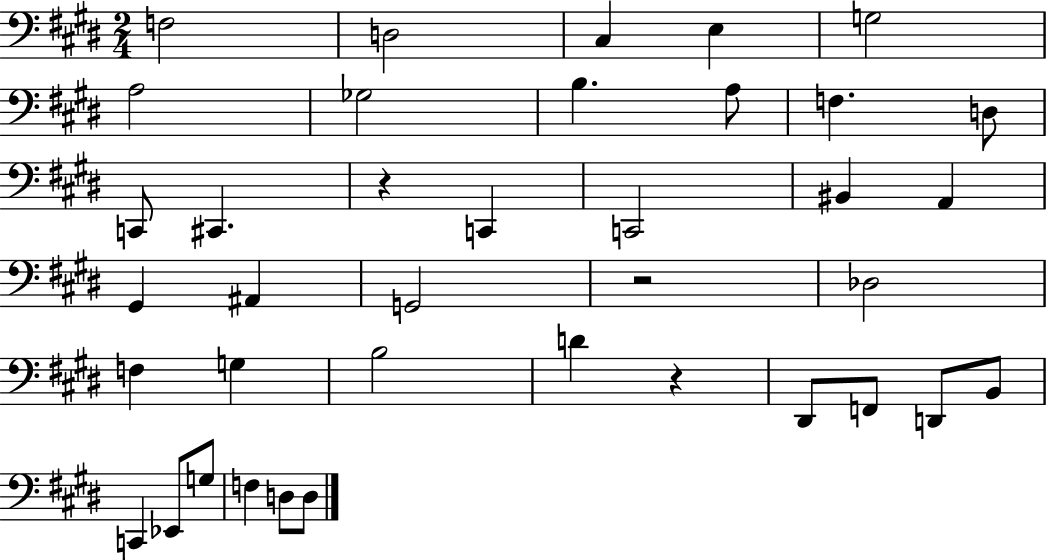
F3/h D3/h C#3/q E3/q G3/h A3/h Gb3/h B3/q. A3/e F3/q. D3/e C2/e C#2/q. R/q C2/q C2/h B#2/q A2/q G#2/q A#2/q G2/h R/h Db3/h F3/q G3/q B3/h D4/q R/q D#2/e F2/e D2/e B2/e C2/q Eb2/e G3/e F3/q D3/e D3/e